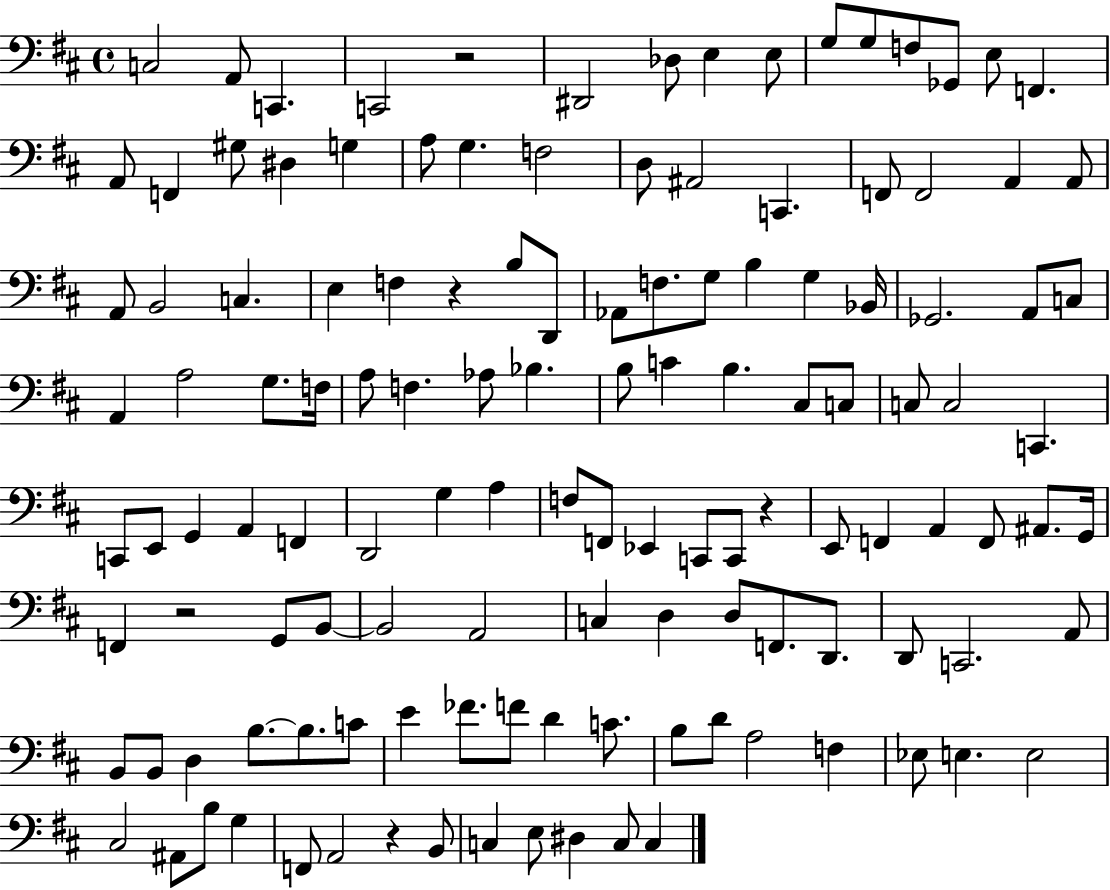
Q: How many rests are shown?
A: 5